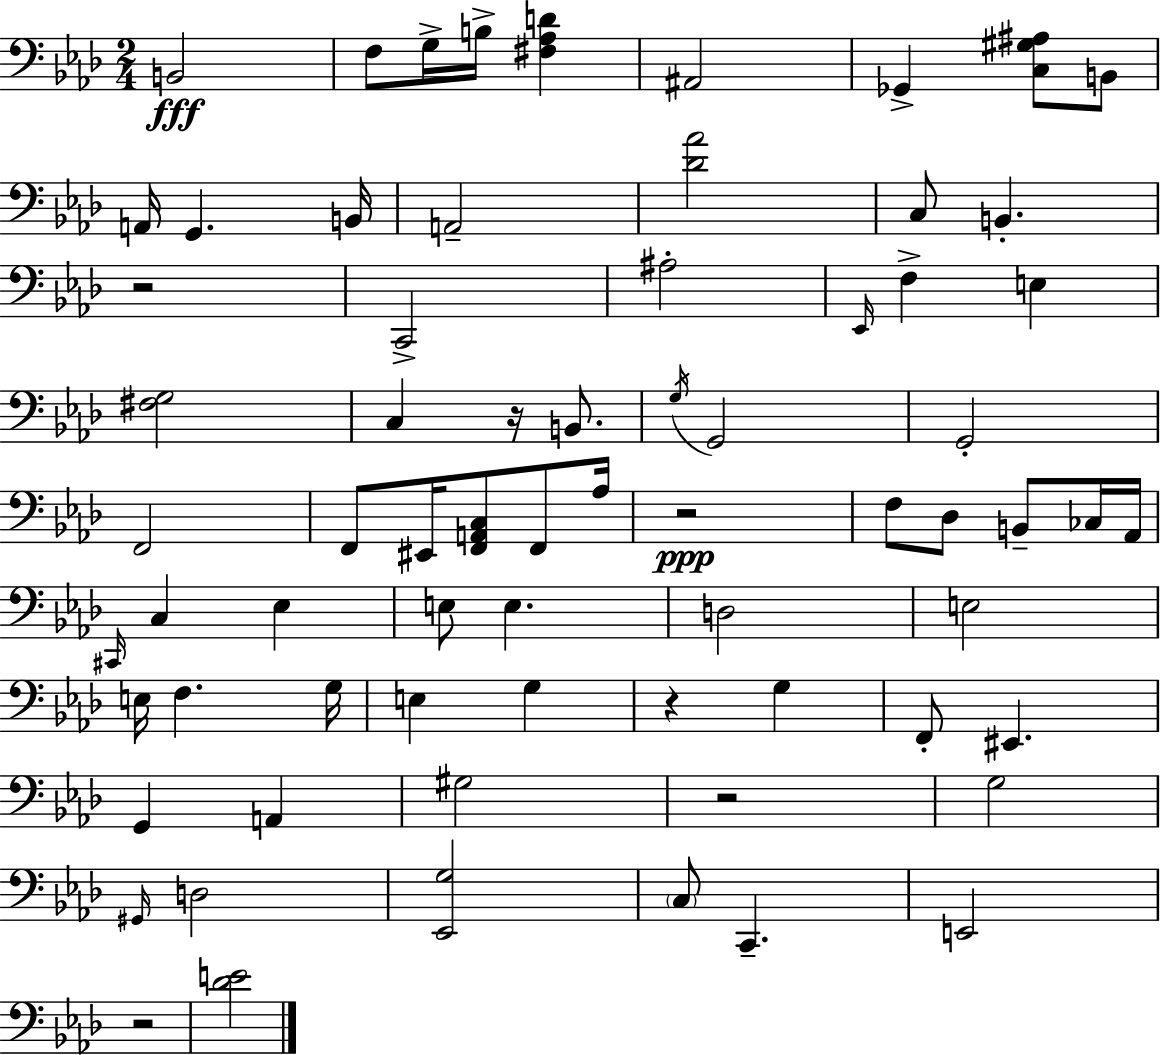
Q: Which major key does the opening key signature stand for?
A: Ab major